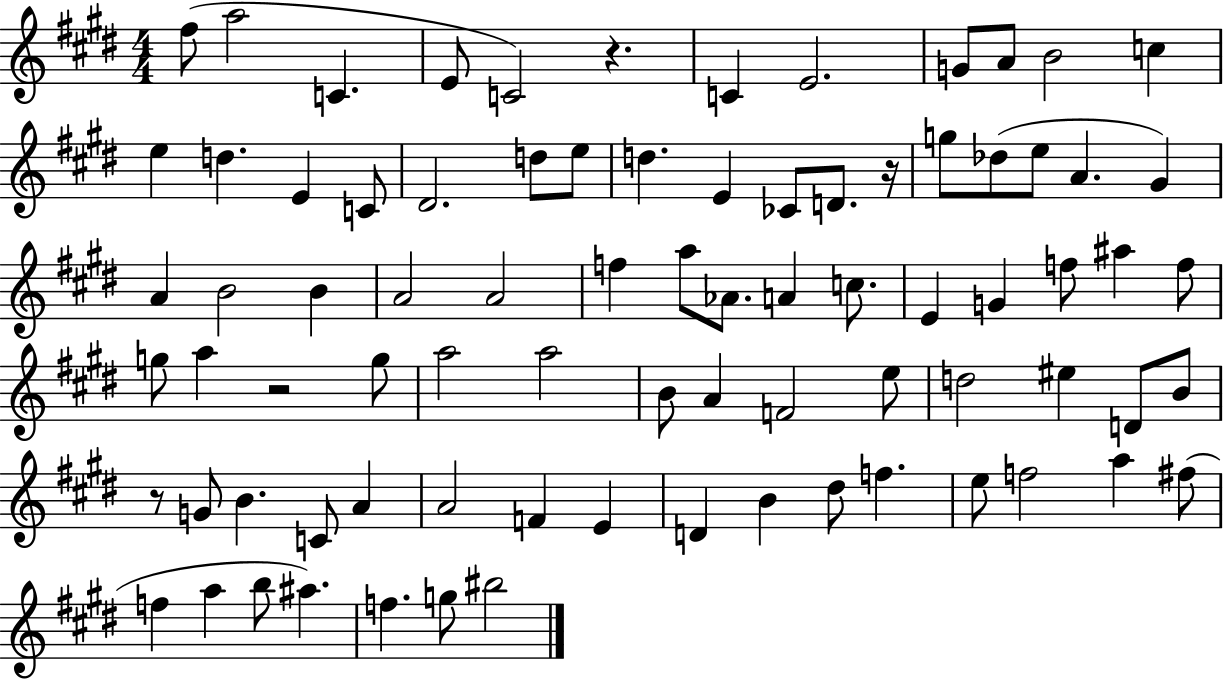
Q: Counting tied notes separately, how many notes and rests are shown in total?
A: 81